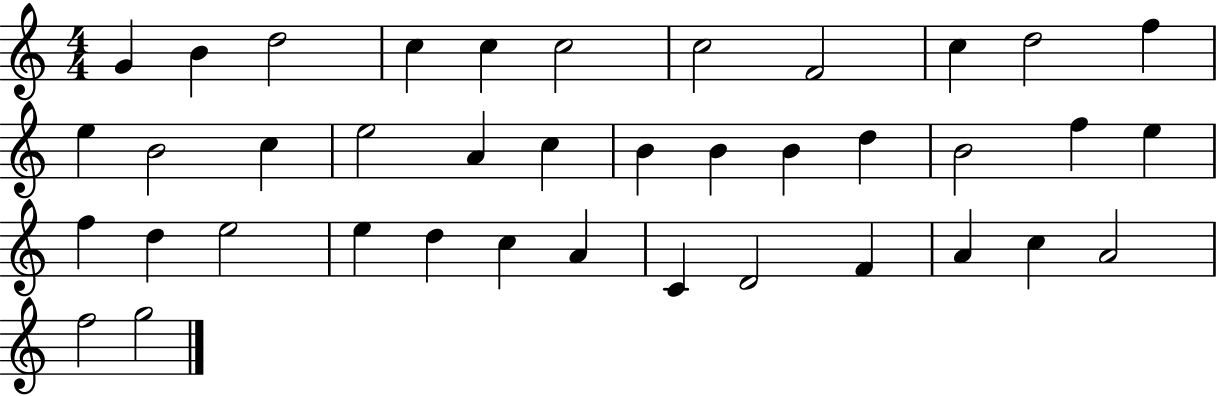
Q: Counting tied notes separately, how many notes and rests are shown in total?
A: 39